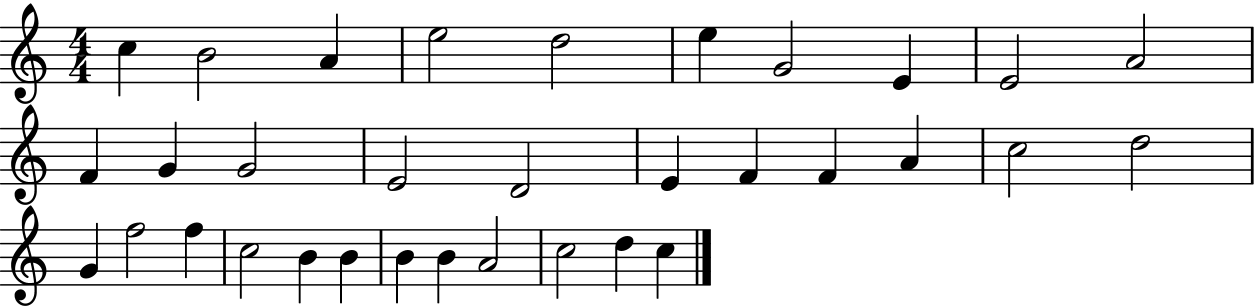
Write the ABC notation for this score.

X:1
T:
M:4/4
L:1/8
K:C
c2 B4 A2 | e4 d4 | e2 G4 E2 | E4 A4 |
F2 G2 G4 | E4 D4 | E2 F2 F2 A2 | c4 d4 |
G2 f4 f2 | c4 B2 B2 | B2 B2 A4 | c4 d2 c2 |]